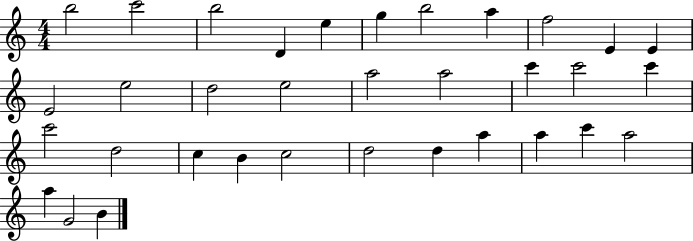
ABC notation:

X:1
T:
M:4/4
L:1/8
K:C
b4 c'4 | b4 D2 e2 | g2 b4 a2 | f4 E2 E2 |
E4 e4 | d4 e4 | a4 a4 | c'2 c'4 c'2 |
c'4 d4 | c2 B2 c4 | d4 d2 a2 | a2 c'2 a4 |
a2 G4 B2 |]